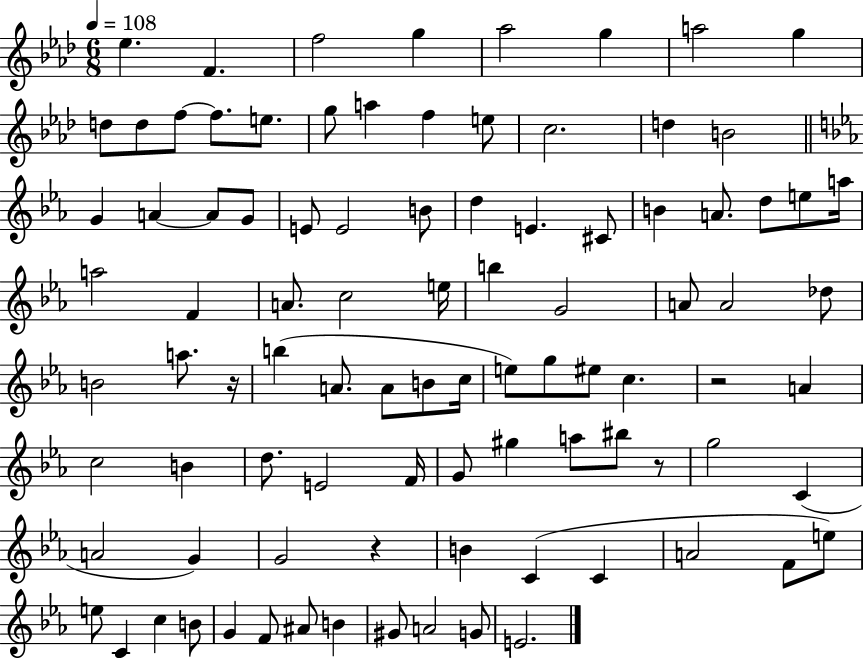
{
  \clef treble
  \numericTimeSignature
  \time 6/8
  \key aes \major
  \tempo 4 = 108
  ees''4. f'4. | f''2 g''4 | aes''2 g''4 | a''2 g''4 | \break d''8 d''8 f''8~ f''8. e''8. | g''8 a''4 f''4 e''8 | c''2. | d''4 b'2 | \break \bar "||" \break \key c \minor g'4 a'4~ a'8 g'8 | e'8 e'2 b'8 | d''4 e'4. cis'8 | b'4 a'8. d''8 e''8 a''16 | \break a''2 f'4 | a'8. c''2 e''16 | b''4 g'2 | a'8 a'2 des''8 | \break b'2 a''8. r16 | b''4( a'8. a'8 b'8 c''16 | e''8) g''8 eis''8 c''4. | r2 a'4 | \break c''2 b'4 | d''8. e'2 f'16 | g'8 gis''4 a''8 bis''8 r8 | g''2 c'4( | \break a'2 g'4) | g'2 r4 | b'4 c'4( c'4 | a'2 f'8 e''8) | \break e''8 c'4 c''4 b'8 | g'4 f'8 ais'8 b'4 | gis'8 a'2 g'8 | e'2. | \break \bar "|."
}